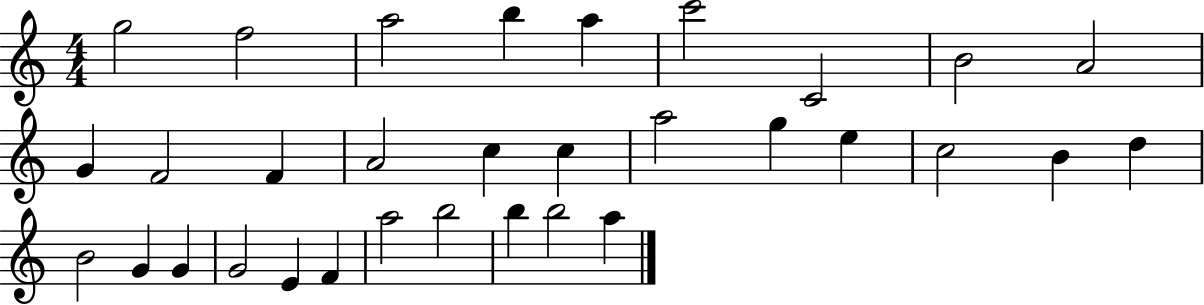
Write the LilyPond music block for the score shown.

{
  \clef treble
  \numericTimeSignature
  \time 4/4
  \key c \major
  g''2 f''2 | a''2 b''4 a''4 | c'''2 c'2 | b'2 a'2 | \break g'4 f'2 f'4 | a'2 c''4 c''4 | a''2 g''4 e''4 | c''2 b'4 d''4 | \break b'2 g'4 g'4 | g'2 e'4 f'4 | a''2 b''2 | b''4 b''2 a''4 | \break \bar "|."
}